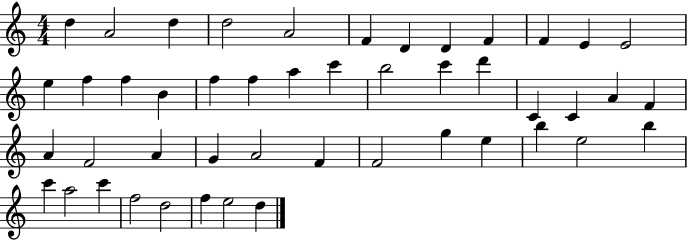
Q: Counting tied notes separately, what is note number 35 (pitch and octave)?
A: G5